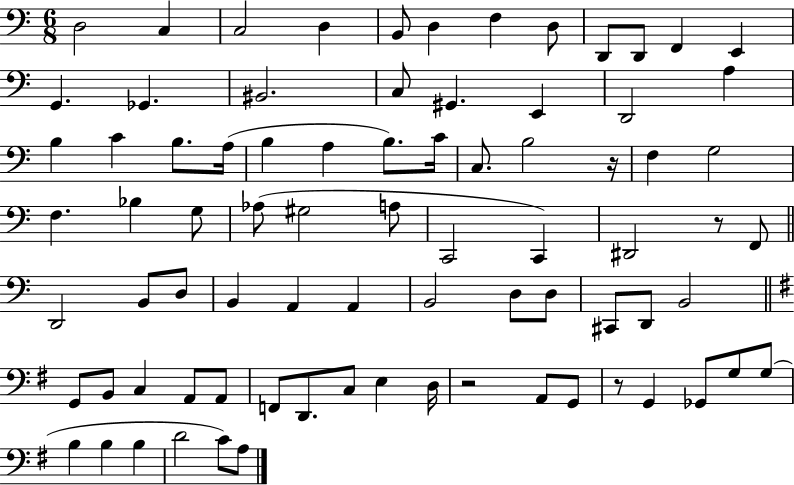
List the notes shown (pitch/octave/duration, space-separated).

D3/h C3/q C3/h D3/q B2/e D3/q F3/q D3/e D2/e D2/e F2/q E2/q G2/q. Gb2/q. B#2/h. C3/e G#2/q. E2/q D2/h A3/q B3/q C4/q B3/e. A3/s B3/q A3/q B3/e. C4/s C3/e. B3/h R/s F3/q G3/h F3/q. Bb3/q G3/e Ab3/e G#3/h A3/e C2/h C2/q D#2/h R/e F2/e D2/h B2/e D3/e B2/q A2/q A2/q B2/h D3/e D3/e C#2/e D2/e B2/h G2/e B2/e C3/q A2/e A2/e F2/e D2/e. C3/e E3/q D3/s R/h A2/e G2/e R/e G2/q Gb2/e G3/e G3/e B3/q B3/q B3/q D4/h C4/e A3/e